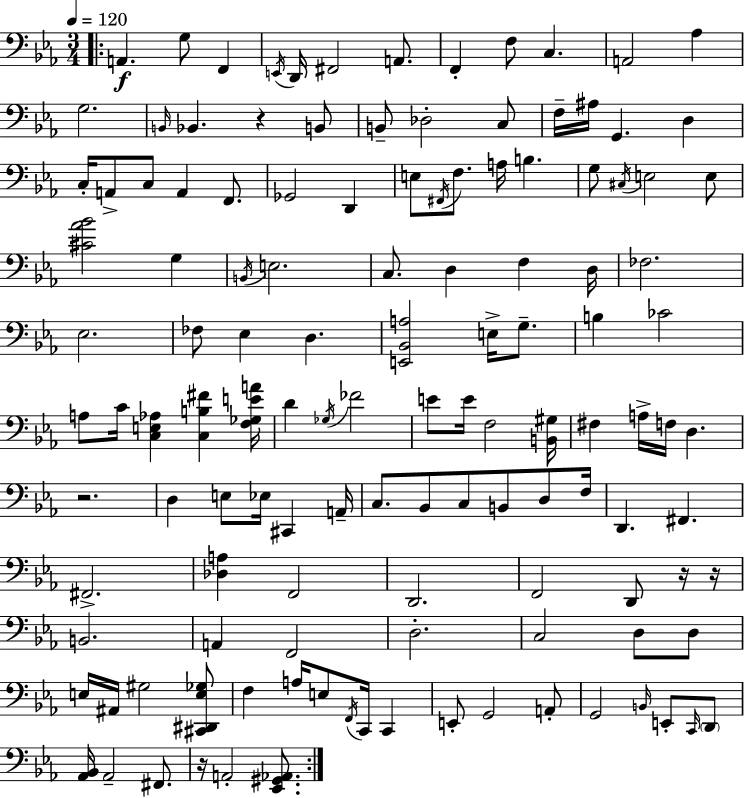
A2/q. G3/e F2/q {E2/s} D2/s F#2/h A2/e. F2/q F3/e C3/q. A2/h Ab3/q G3/h. {B2/s} Bb2/q. R/q B2/e B2/e Db3/h C3/e F3/s A#3/s G2/q. D3/q C3/s A2/e C3/e A2/q F2/e. Gb2/h D2/q E3/e {F#2/s} F3/e. A3/s B3/q. G3/e {C#3/s} E3/h E3/e [C#4,Ab4,Bb4]/h G3/q {B2/s} E3/h. C3/e. D3/q F3/q D3/s Fb3/h. Eb3/h. Fb3/e Eb3/q D3/q. [E2,Bb2,A3]/h E3/s G3/e. B3/q Cb4/h A3/e C4/s [C3,E3,Ab3]/q [C3,B3,F#4]/q [F3,Gb3,E4,A4]/s D4/q {Gb3/s} Fb4/h E4/e E4/s F3/h [B2,G#3]/s F#3/q A3/s F3/s D3/q. R/h. D3/q E3/e Eb3/s C#2/q A2/s C3/e. Bb2/e C3/e B2/e D3/e F3/s D2/q. F#2/q. F#2/h. [Db3,A3]/q F2/h D2/h. F2/h D2/e R/s R/s B2/h. A2/q F2/h D3/h. C3/h D3/e D3/e E3/s A#2/s G#3/h [C#2,D#2,E3,Gb3]/e F3/q A3/s E3/e {F2/s} C2/s C2/q E2/e G2/h A2/e G2/h {B2/s} E2/e {C2/s} D2/e [Ab2,Bb2]/s Ab2/h F#2/e. R/s A2/h [Eb2,G#2,Ab2]/e.